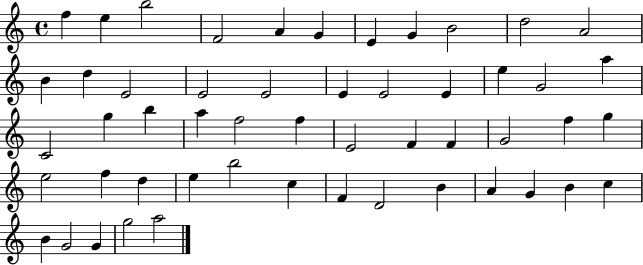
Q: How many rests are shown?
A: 0